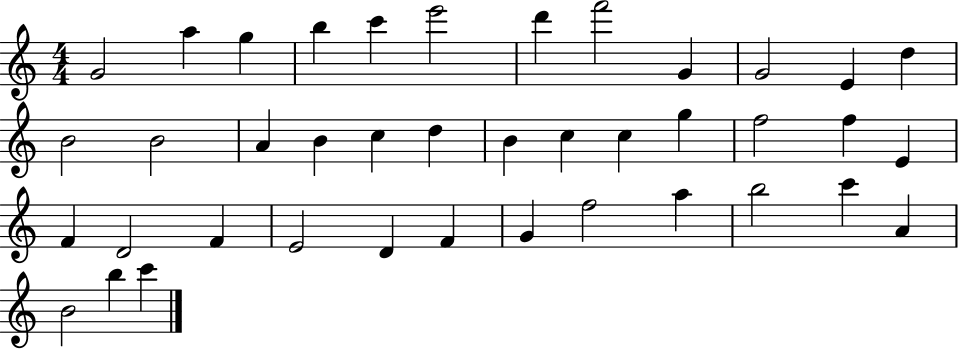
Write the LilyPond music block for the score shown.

{
  \clef treble
  \numericTimeSignature
  \time 4/4
  \key c \major
  g'2 a''4 g''4 | b''4 c'''4 e'''2 | d'''4 f'''2 g'4 | g'2 e'4 d''4 | \break b'2 b'2 | a'4 b'4 c''4 d''4 | b'4 c''4 c''4 g''4 | f''2 f''4 e'4 | \break f'4 d'2 f'4 | e'2 d'4 f'4 | g'4 f''2 a''4 | b''2 c'''4 a'4 | \break b'2 b''4 c'''4 | \bar "|."
}